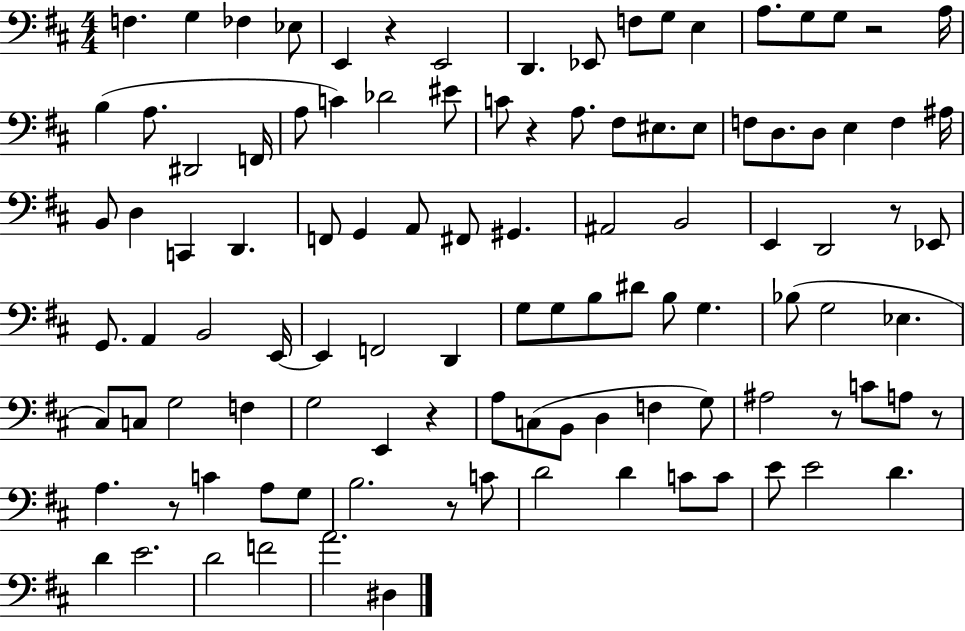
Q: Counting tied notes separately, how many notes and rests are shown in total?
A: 107